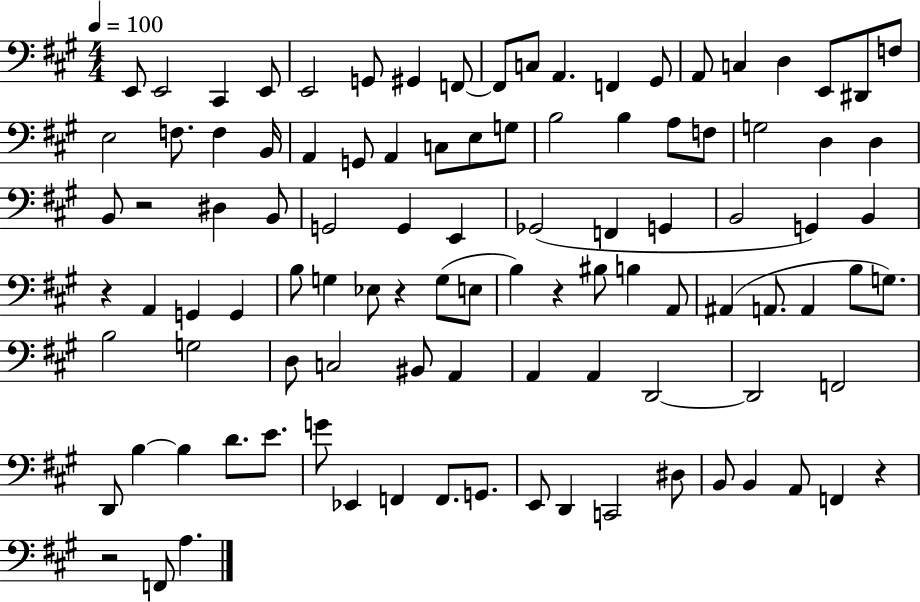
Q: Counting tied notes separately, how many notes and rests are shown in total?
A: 102